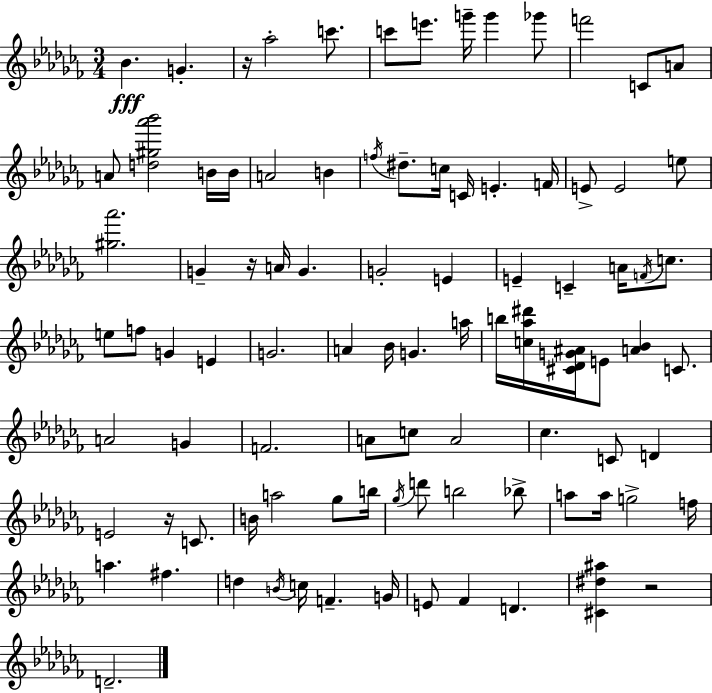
Bb4/q. G4/q. R/s Ab5/h C6/e. C6/e E6/e. G6/s G6/q Gb6/e F6/h C4/e A4/e A4/e [D5,G#5,Ab6,Bb6]/h B4/s B4/s A4/h B4/q {F5/s} D#5/e. C5/s C4/s E4/q. F4/s E4/e E4/h E5/e [G#5,Ab6]/h. G4/q R/s A4/s G4/q. G4/h E4/q E4/q C4/q A4/s {F4/s} C5/e. E5/e F5/e G4/q E4/q G4/h. A4/q Bb4/s G4/q. A5/s B5/s [C5,Ab5,D#6]/s [C#4,Db4,G4,A#4]/s E4/e [A4,Bb4]/q C4/e. A4/h G4/q F4/h. A4/e C5/e A4/h Cb5/q. C4/e D4/q E4/h R/s C4/e. B4/s A5/h Gb5/e B5/s {Gb5/s} D6/e B5/h Bb5/e A5/e A5/s G5/h F5/s A5/q. F#5/q. D5/q {B4/s} C5/s F4/q. G4/s E4/e Fb4/q D4/q. [C#4,D#5,A#5]/q R/h D4/h.